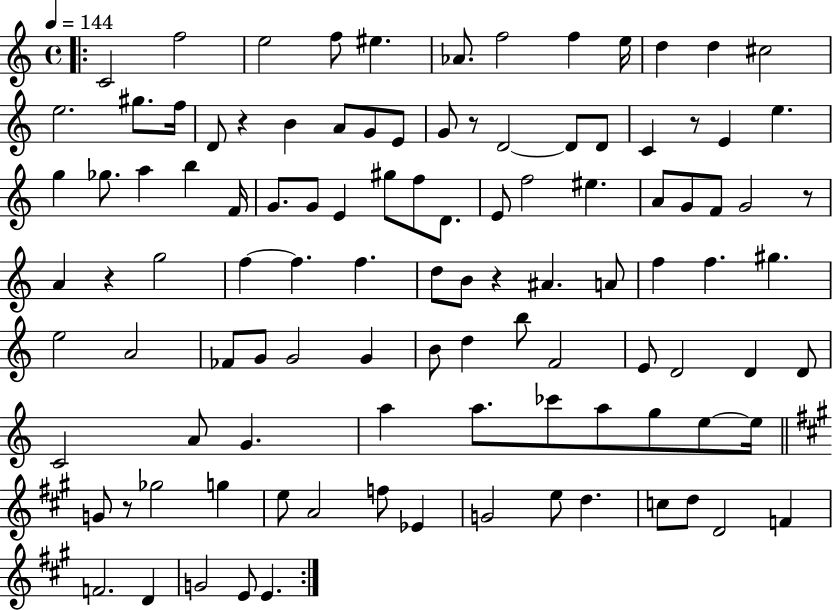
X:1
T:
M:C
L:1/8
Q:1/4=144
K:C
|: C4 f4 | e4 f ^e3 | _A3/2 f4 f2 e/2 | d2 d2 ^c4 |
e6 ^g3/2 f/2 | D z2 B2 A G E | G z D4- D D | C2 z E2 e3 |
g2 _g3/2 a2 b2 F/2 | G3/2 G E2 ^g f D3/2 | E f4 ^e3 | A G F G4 z |
A2 z2 g4 | f2- f3 f3 | d B z2 ^A3 =A | f2 f3 ^g3 |
e4 A4 | _F G G4 G2 | B d2 b F4 | E D4 D2 D |
C4 A G3 | a2 a3/2 _c' a g e- e/2 ||
K:A
=G z _g4 =g2 | e A4 =f _E2 | =G4 e d3 | =c d D4 =F2 |
=F6 D2 | =G4 E E3 :|